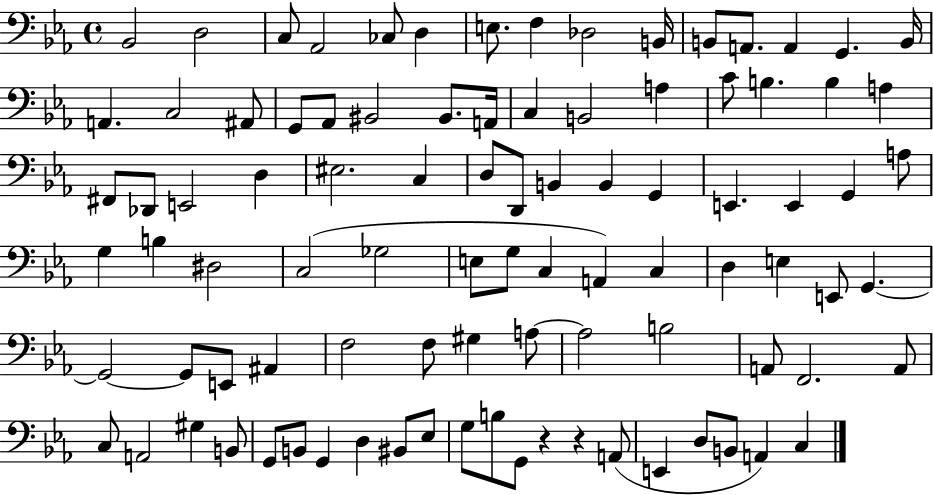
Bb2/h D3/h C3/e Ab2/h Cb3/e D3/q E3/e. F3/q Db3/h B2/s B2/e A2/e. A2/q G2/q. B2/s A2/q. C3/h A#2/e G2/e Ab2/e B#2/h B#2/e. A2/s C3/q B2/h A3/q C4/e B3/q. B3/q A3/q F#2/e Db2/e E2/h D3/q E#3/h. C3/q D3/e D2/e B2/q B2/q G2/q E2/q. E2/q G2/q A3/e G3/q B3/q D#3/h C3/h Gb3/h E3/e G3/e C3/q A2/q C3/q D3/q E3/q E2/e G2/q. G2/h G2/e E2/e A#2/q F3/h F3/e G#3/q A3/e A3/h B3/h A2/e F2/h. A2/e C3/e A2/h G#3/q B2/e G2/e B2/e G2/q D3/q B#2/e Eb3/e G3/e B3/e G2/e R/q R/q A2/e E2/q D3/e B2/e A2/q C3/q